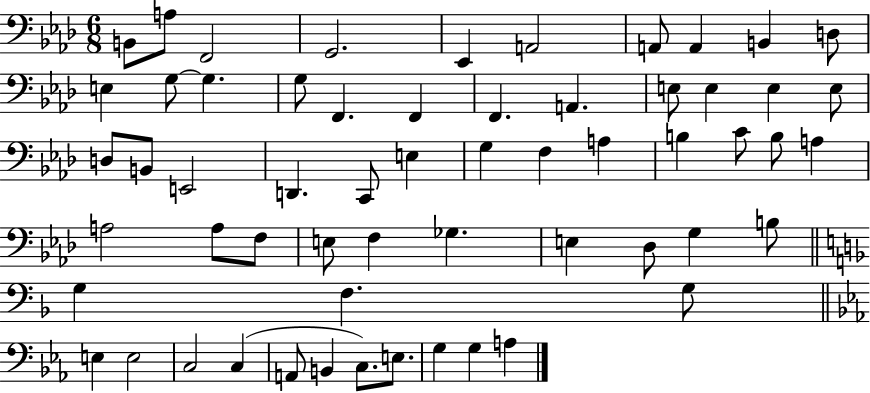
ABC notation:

X:1
T:
M:6/8
L:1/8
K:Ab clef=bass
=B,, =A, F,,4 | G,,6 | E,,2 =A,,4 | =A,, =A,,2 =B,,2 =D, |
=E,2 G,- G,3 | G, F,,3 F,,2 | F,,3 =A,,3 | =E, =E,2 =E,2 =E, |
=D, =B,, =E,,4 | =D,,3 C,, =E,2 | G,2 F,2 =A,2 | =B,2 C =B, =A,2 |
=A,4 =A, F, | =E, F,2 _G,3 | =E,2 D, G,2 =B, ||
K:F clef=bass
G,2 F,3 G, ||
K:Cm clef=bass
=E,2 =E,4 | C,4 (C,2 | =A,, =B,,2 C,3/2) =E,3/2 | G,2 G,2 =A,2 |]